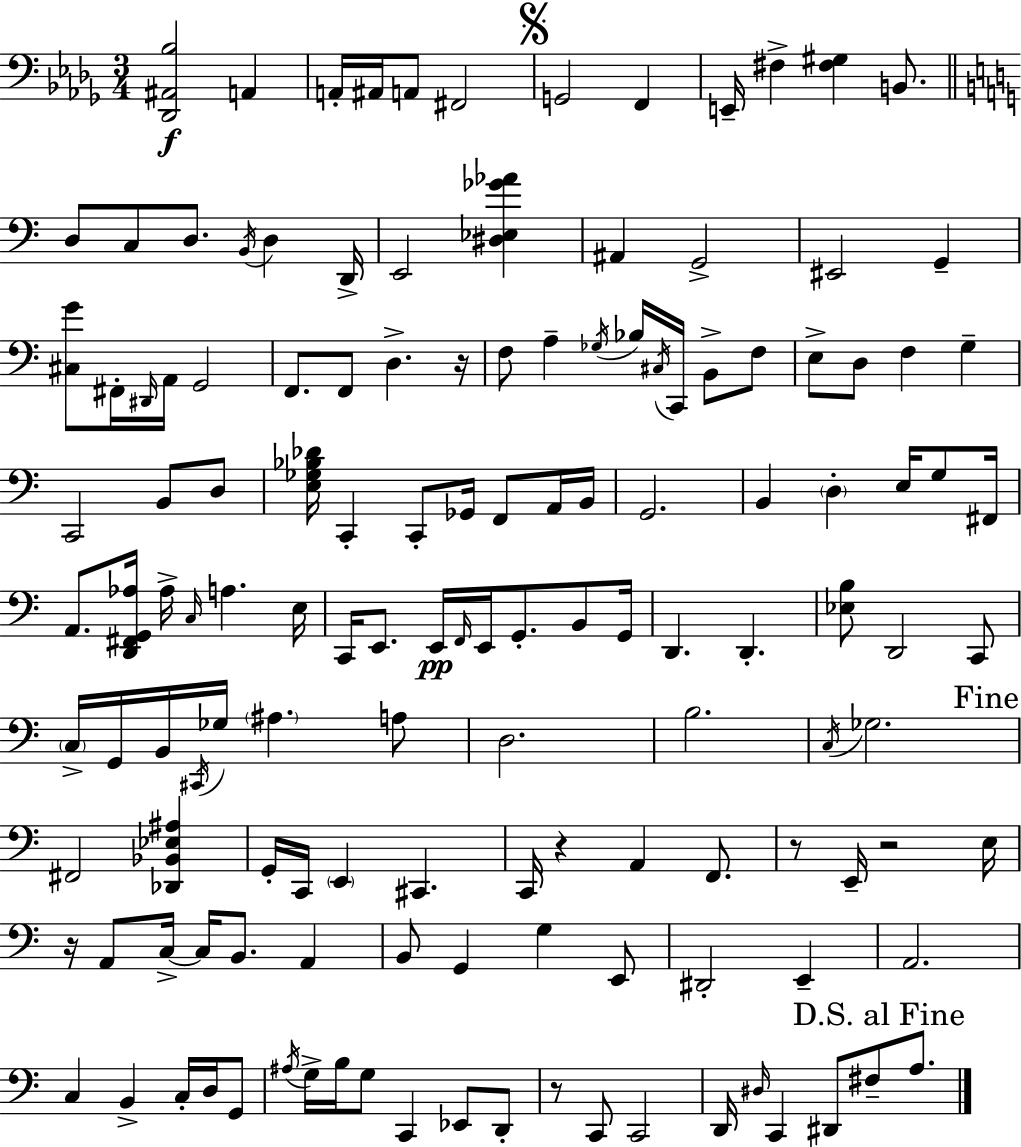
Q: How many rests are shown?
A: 6